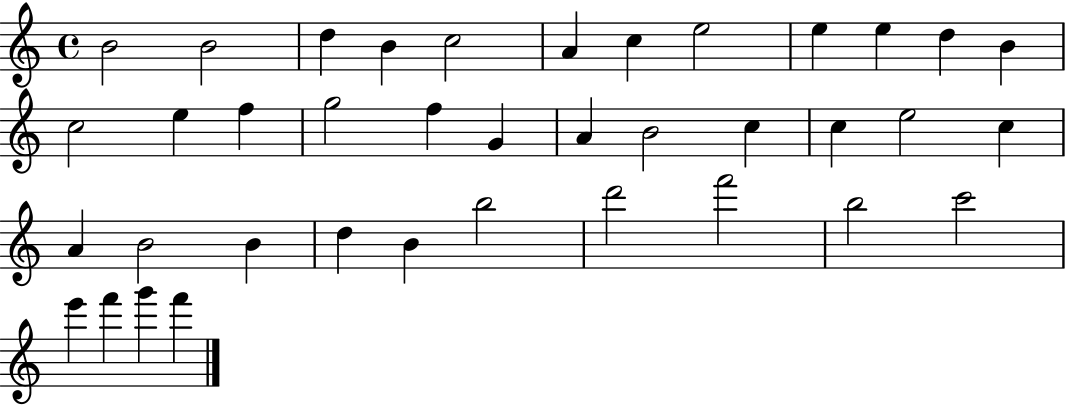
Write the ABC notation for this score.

X:1
T:
M:C
L:1/8
K:C
B4 B4 | d2 B2 c4 | A2 c2 e4 | e2 e2 d2 B2 |
c4 e2 f2 | g4 f2 G2 | A2 B4 c2 | c2 e4 c2 |
A2 B4 B2 | d2 B2 b4 | d'4 f'4 | b4 c'4 |
e'2 f'2 g'2 f'2 |]